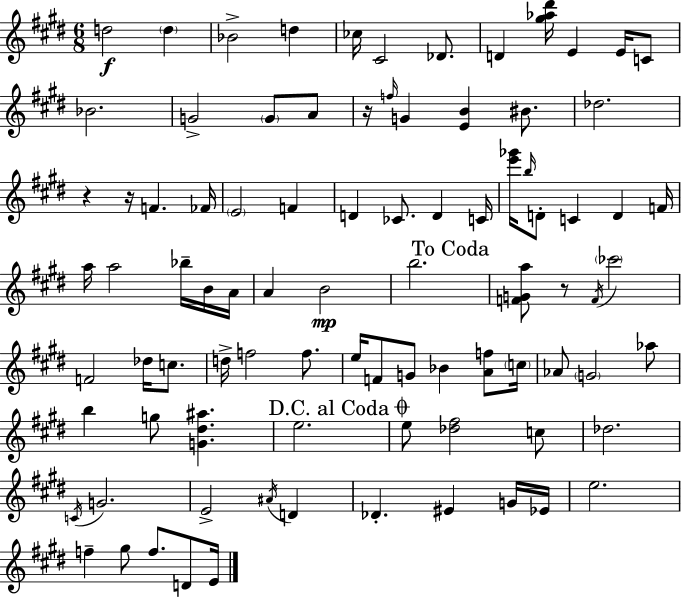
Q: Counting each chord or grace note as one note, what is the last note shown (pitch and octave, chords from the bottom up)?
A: E4